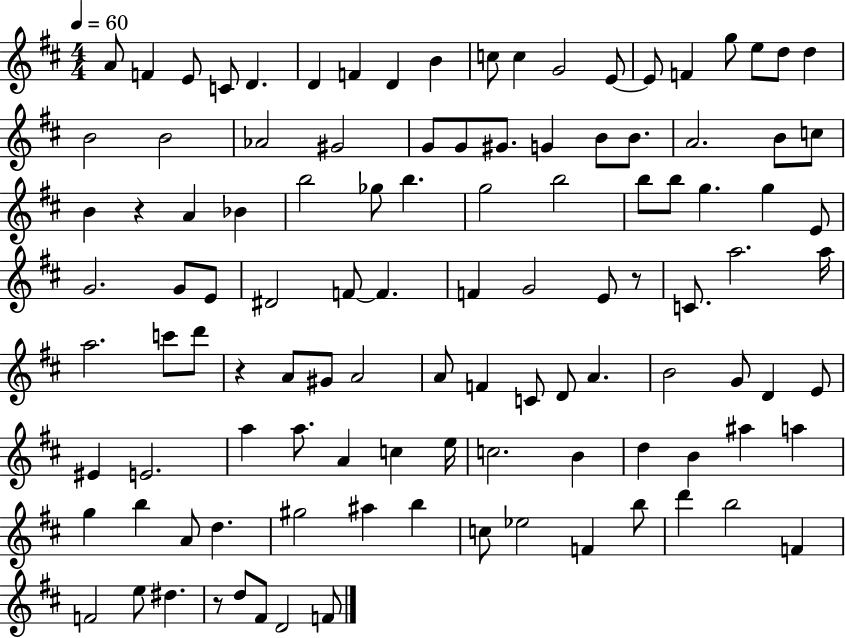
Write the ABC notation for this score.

X:1
T:
M:4/4
L:1/8
Q:1/4=60
K:D
A =F2 E =C D3 | D2 =F2 D2 B2 | =c =c2 G4 E- | E =F2 g e d d2 |
B4 B4 | _A4 ^G4 | G G ^G3/2 =G2 B B3/2 | A6 B =c |
B2 z2 A2 _B2 | b4 _g b3 | g4 b4 | b b g3 g2 E |
G6 G E | ^D4 =F- =F3 | =F2 G4 E z | =C3/2 a6 a/2 |
a6 =c' d' | z2 A ^G A4 | A =F2 =C D A3 | B4 G D2 E |
^E2 =E6 | a2 a3/2 A2 =c2 e/2 | =c6 B2 | d2 B2 ^a2 =a2 |
g2 b2 A d3 | ^g4 ^a2 b2 | =c _e4 =F2 b | d'2 b4 =F2 |
=F4 e ^d3 | z d F D4 =F |]